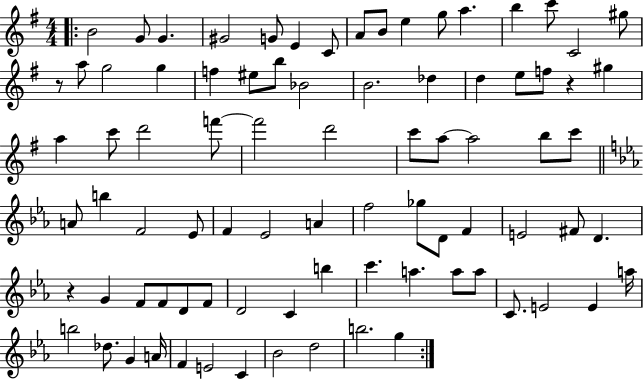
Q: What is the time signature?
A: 4/4